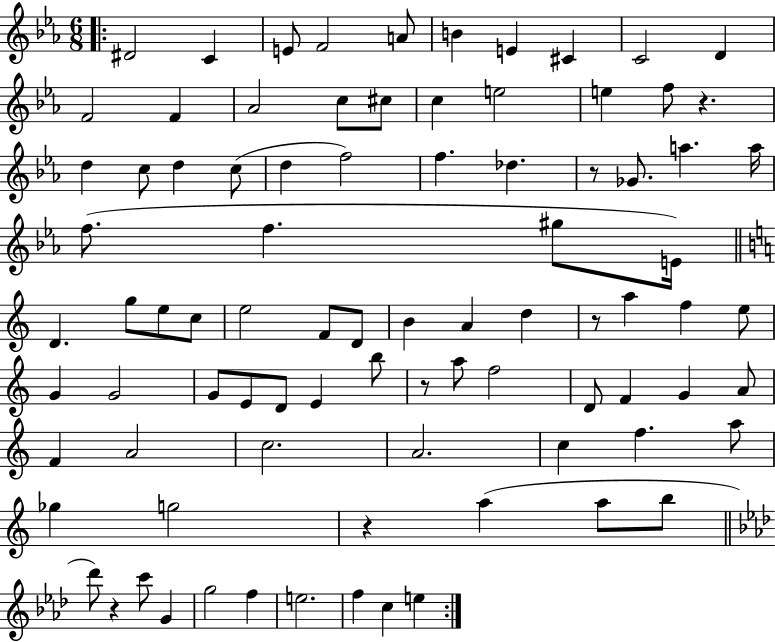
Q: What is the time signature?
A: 6/8